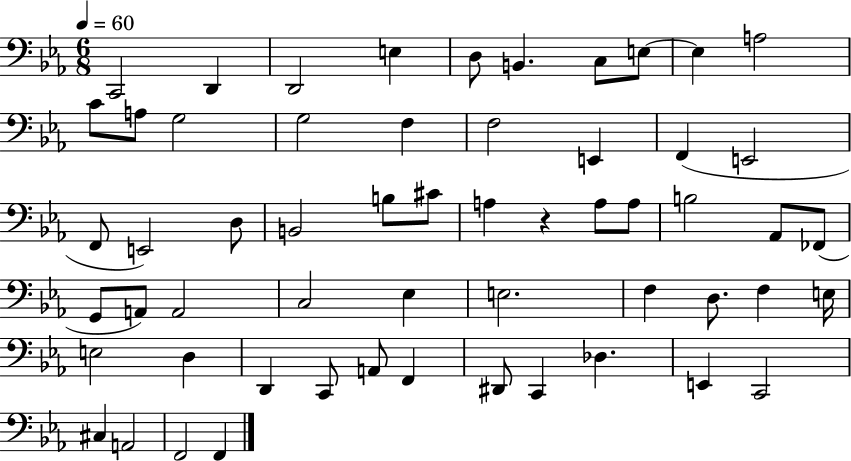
X:1
T:
M:6/8
L:1/8
Q:1/4=60
K:Eb clef=bass
C,,4 D,,2 | D,,4 =E,2 | D, =B,,3 C, =E,- | =E,2 =A,4 |
C =A, G,4 | G,4 F,2 | F,4 =E,,2 | (F,,2 =E,,4 |
F,, =E,,4) D, | =B,,4 =B, ^C | =A,2 z2 =A, =A, | =B,4 A,, (_F,, |
G,, =A,,) =A,,4 | C,4 E,2 | =E,6 | F,2 D,3/2 F,2 =E,/2 |
=E,4 D,2 | D,,2 C,, =A,, F,,2 | ^D,, C,,2 _D,3 | =E,,2 C,,4 |
^C,2 =A,,4 | F,,4 F,,2 |]